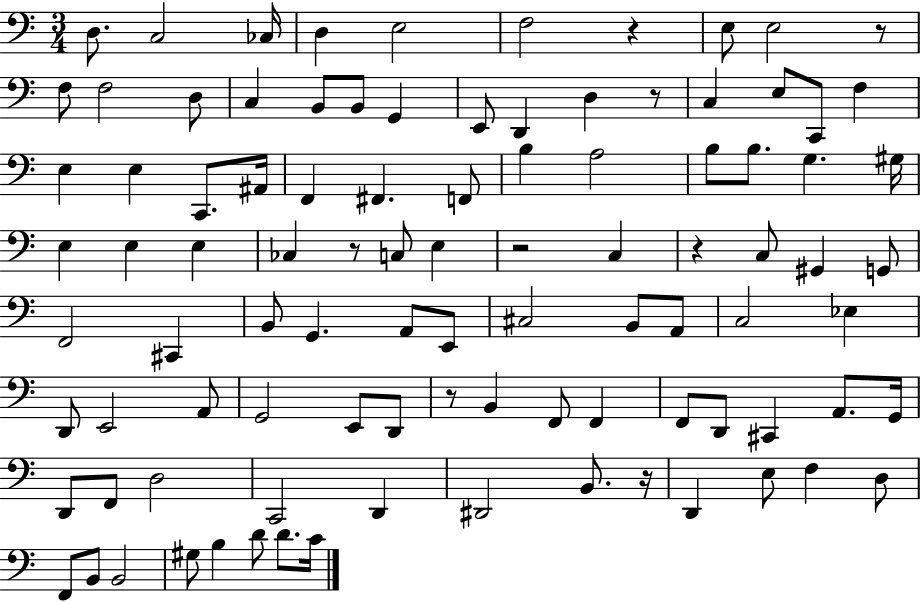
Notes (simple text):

D3/e. C3/h Cb3/s D3/q E3/h F3/h R/q E3/e E3/h R/e F3/e F3/h D3/e C3/q B2/e B2/e G2/q E2/e D2/q D3/q R/e C3/q E3/e C2/e F3/q E3/q E3/q C2/e. A#2/s F2/q F#2/q. F2/e B3/q A3/h B3/e B3/e. G3/q. G#3/s E3/q E3/q E3/q Cb3/q R/e C3/e E3/q R/h C3/q R/q C3/e G#2/q G2/e F2/h C#2/q B2/e G2/q. A2/e E2/e C#3/h B2/e A2/e C3/h Eb3/q D2/e E2/h A2/e G2/h E2/e D2/e R/e B2/q F2/e F2/q F2/e D2/e C#2/q A2/e. G2/s D2/e F2/e D3/h C2/h D2/q D#2/h B2/e. R/s D2/q E3/e F3/q D3/e F2/e B2/e B2/h G#3/e B3/q D4/e D4/e. C4/s